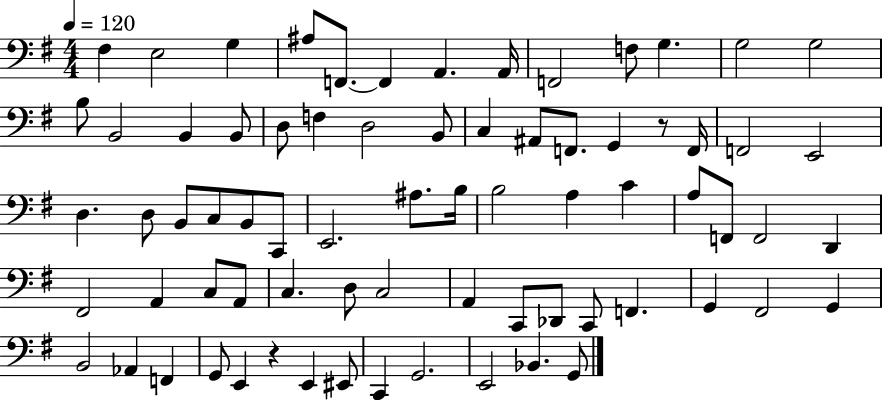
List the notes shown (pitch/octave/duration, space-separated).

F#3/q E3/h G3/q A#3/e F2/e. F2/q A2/q. A2/s F2/h F3/e G3/q. G3/h G3/h B3/e B2/h B2/q B2/e D3/e F3/q D3/h B2/e C3/q A#2/e F2/e. G2/q R/e F2/s F2/h E2/h D3/q. D3/e B2/e C3/e B2/e C2/e E2/h. A#3/e. B3/s B3/h A3/q C4/q A3/e F2/e F2/h D2/q F#2/h A2/q C3/e A2/e C3/q. D3/e C3/h A2/q C2/e Db2/e C2/e F2/q. G2/q F#2/h G2/q B2/h Ab2/q F2/q G2/e E2/q R/q E2/q E#2/e C2/q G2/h. E2/h Bb2/q. G2/e